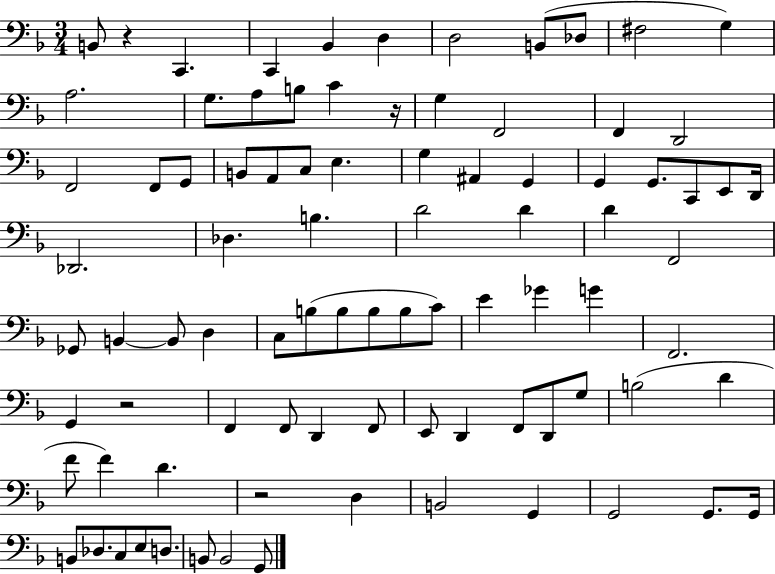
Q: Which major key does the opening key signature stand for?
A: F major